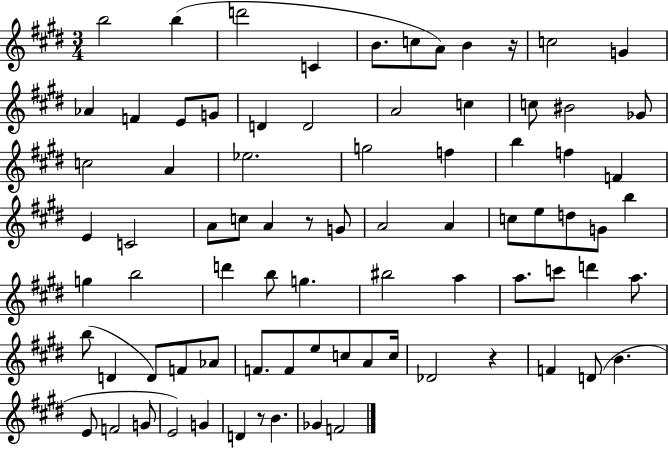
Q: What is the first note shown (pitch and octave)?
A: B5